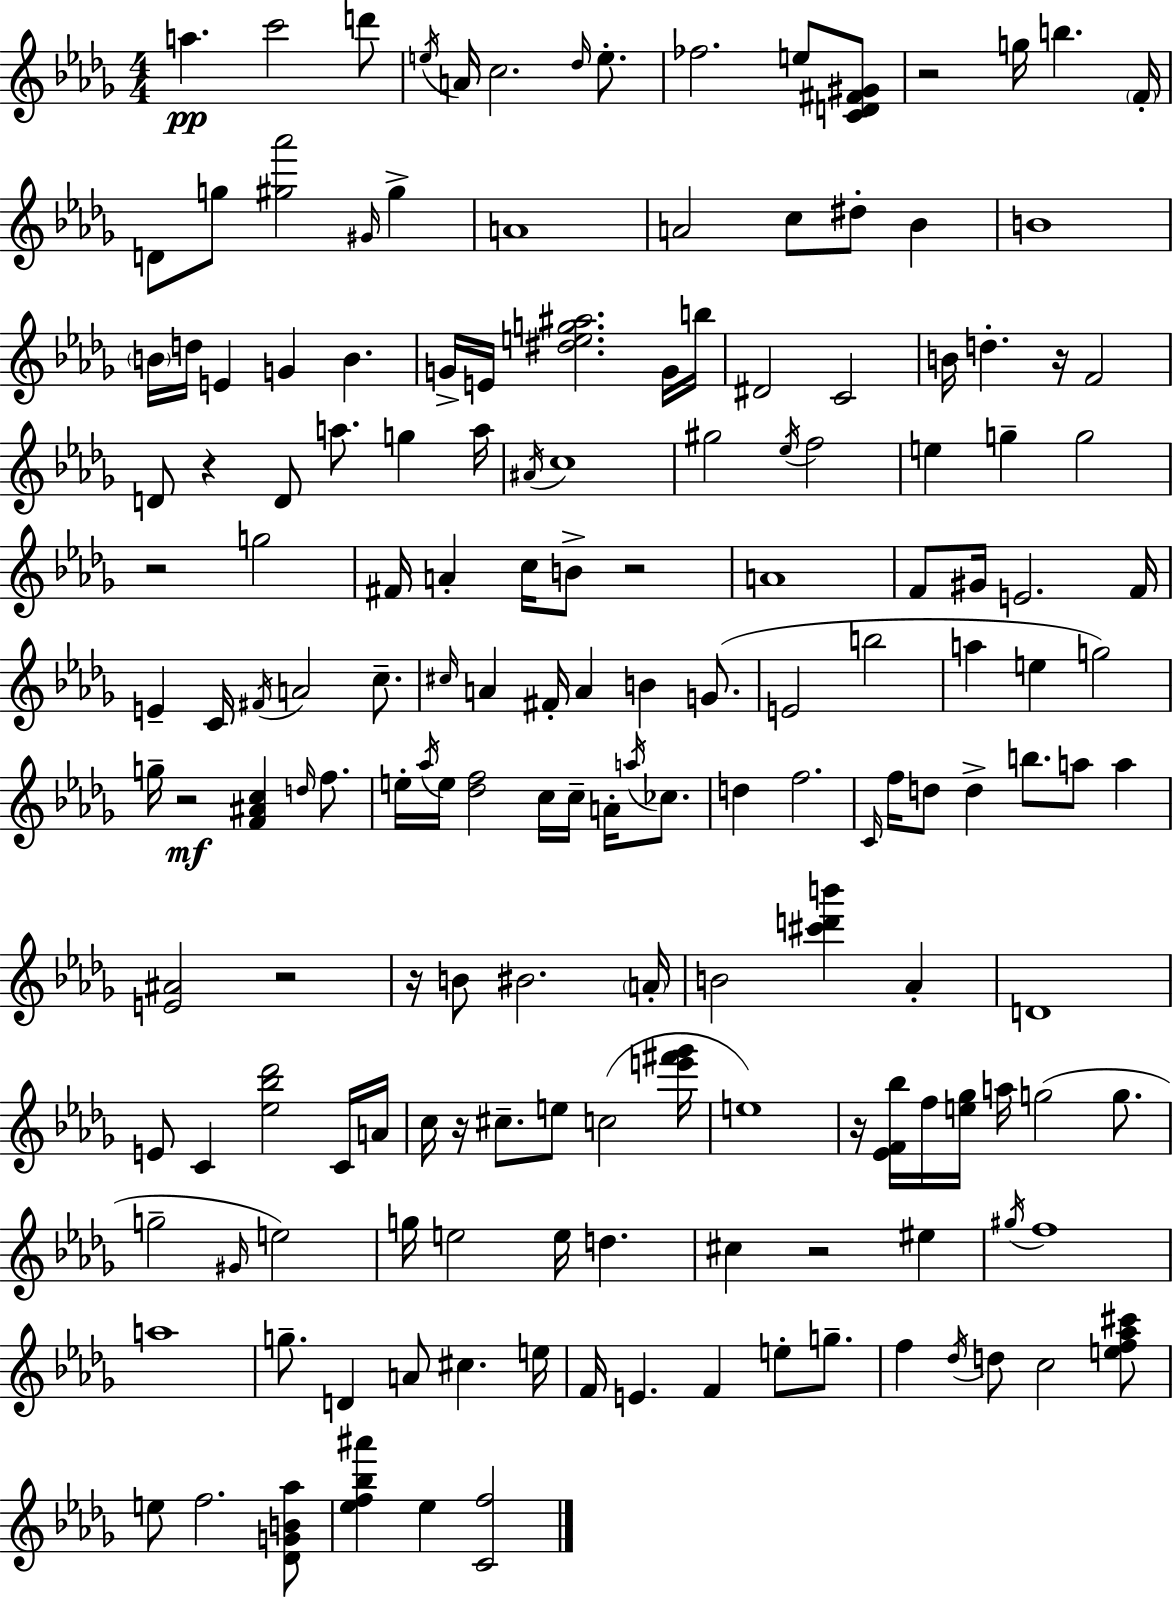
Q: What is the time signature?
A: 4/4